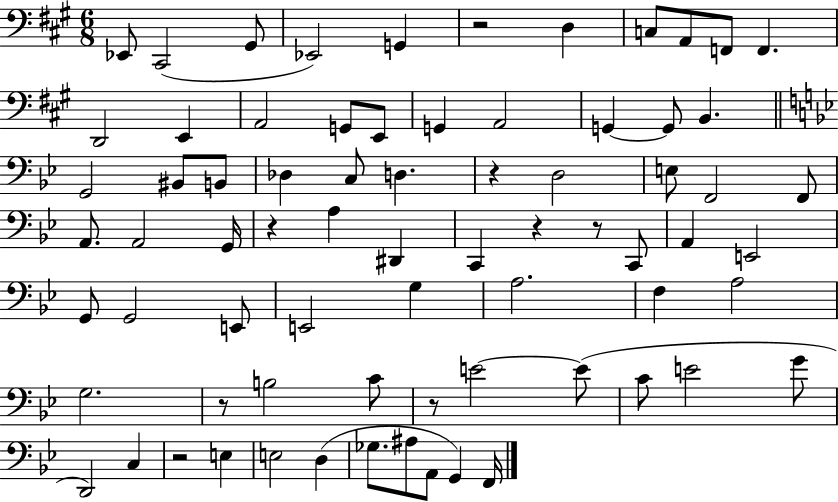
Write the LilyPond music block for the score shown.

{
  \clef bass
  \numericTimeSignature
  \time 6/8
  \key a \major
  ees,8 cis,2( gis,8 | ees,2) g,4 | r2 d4 | c8 a,8 f,8 f,4. | \break d,2 e,4 | a,2 g,8 e,8 | g,4 a,2 | g,4~ g,8 b,4. | \break \bar "||" \break \key bes \major g,2 bis,8 b,8 | des4 c8 d4. | r4 d2 | e8 f,2 f,8 | \break a,8. a,2 g,16 | r4 a4 dis,4 | c,4 r4 r8 c,8 | a,4 e,2 | \break g,8 g,2 e,8 | e,2 g4 | a2. | f4 a2 | \break g2. | r8 b2 c'8 | r8 e'2~ e'8( | c'8 e'2 g'8 | \break d,2) c4 | r2 e4 | e2 d4( | ges8. ais8 a,8 g,4) f,16 | \break \bar "|."
}